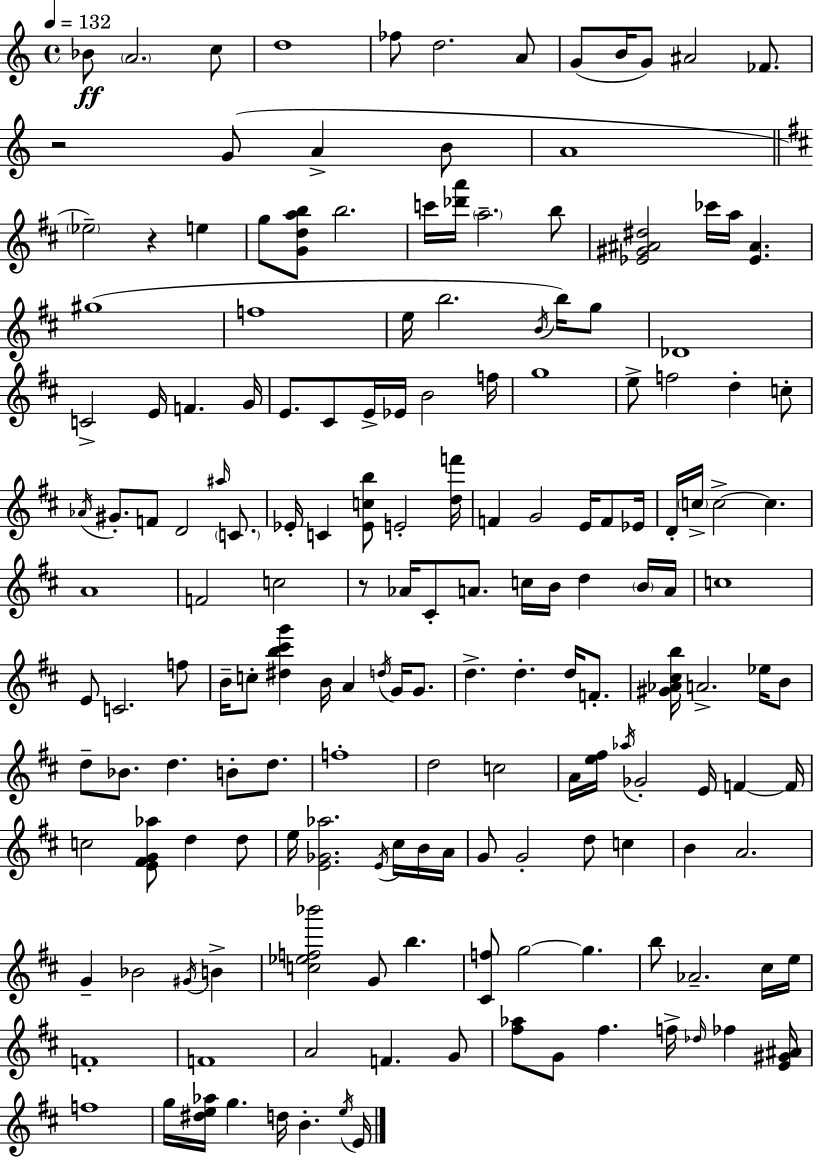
X:1
T:
M:C
L:1/8
Q:1/4=132
K:C
!ff!_B A6 c | d8 | _f d6 A | (G B/2 G) ^A4 _F3/2 |
z4 (G !accent!A2 B | A8 ||
K:D
!tenuto!_e4) z2 =e2 | g [Gdab] b6 | =c'/2 [_d'a']/2 !tenuto!a6 b | [_E^G^A^d]4 _c'/2 =a/2 [_E^A]3 |
(^g8 | =f8 | e/2 b6 {/B/2} b/2) g | _D8 |
!accent!=C4 E/2 =F3 G/2 | E3/2 C !accent!E/2 _E/2 B4 =f/2 | g8 | !accent!e =f4 .d2 .=c |
{/_A/2} .^G3/2 =F D4 {^a/2} =C3/2 | ._E/2 =C2 [_E=cb] .=E4 [d=f']/2 | =F2 G4 E/2 =F _E/2 | .D/2 !accent!=c/2 !accent!=c4- =c3 |
A8 | =F4 =c4 | z _A/2 .C =A3/2 =c/2 B/2 d2 B/2 =A/2 | =c8 |
E =C6 =f | !tenuto!B/2 .=c [^db^c'g']2 B/2 A2 {/=d/2} G/2 G3/2 | !accent!d3 .d3 d/2 .=F3/2 | [^G_Acb]/2 !accent!=A6 _e/2 B |
!tenuto!d _B3/2 d3 .=B d3/2 | .=f8 | d4 =c4 | A/2 [ef]/2 {/_a/2} ._G4 E/2 =F2- =F/2 |
=c4 [EFG_a] d2 d | e/2 [E_G_a]6 {/E/2} c/2 B/2 =A/2 | G .G4 d =c2 | B2 A6 |
!tenuto!G2 _B4 {/^G/2} !accent!=B2 | [=c_e=f_b']4 G =b3 | [C=f] g4- g3 | b !tenuto!_A6 c/2 e/2 |
.=F8 | =F8 | A4 =F3 G | [f_a] G f3 !accent!=f/2 {_d/2} _f2 [E^G^A]/2 |
=f8 | g/2 [^de_a]/2 g3 =d/2 .B3 {/e/2} E/2 |]